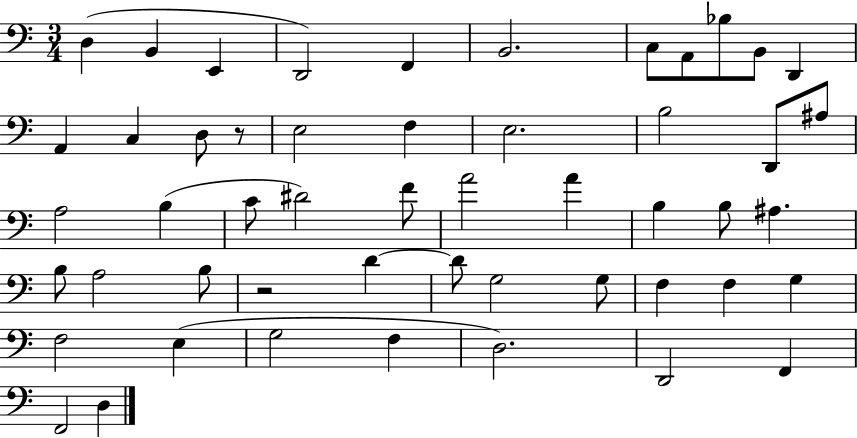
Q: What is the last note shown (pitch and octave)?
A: D3